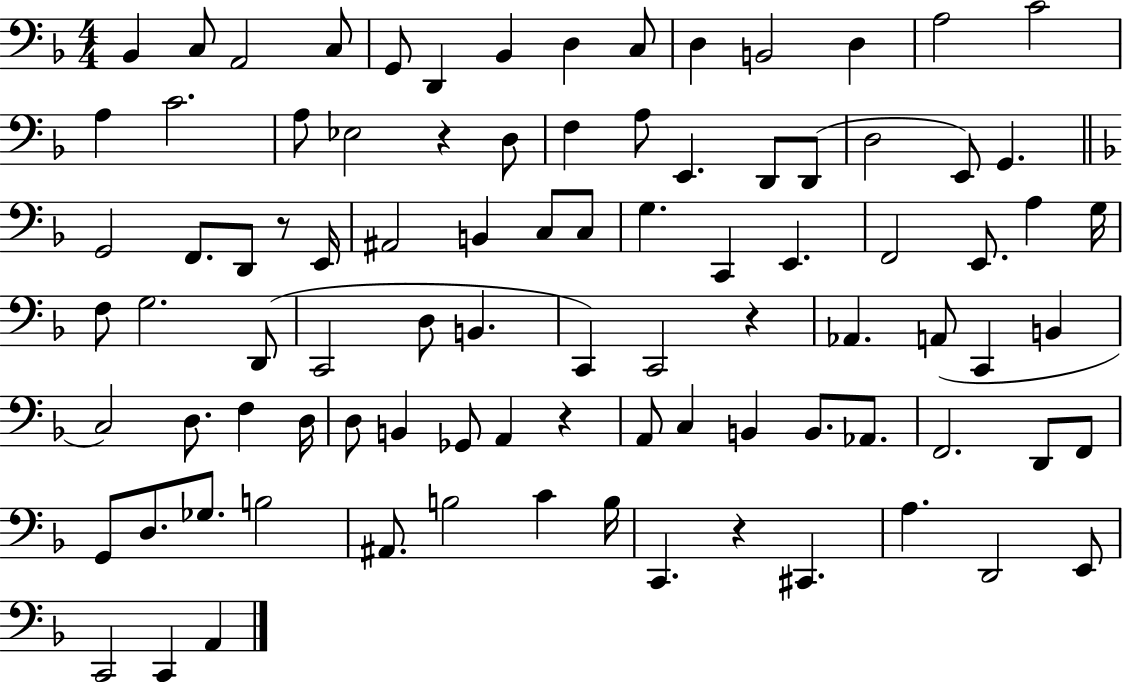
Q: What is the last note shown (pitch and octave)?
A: A2